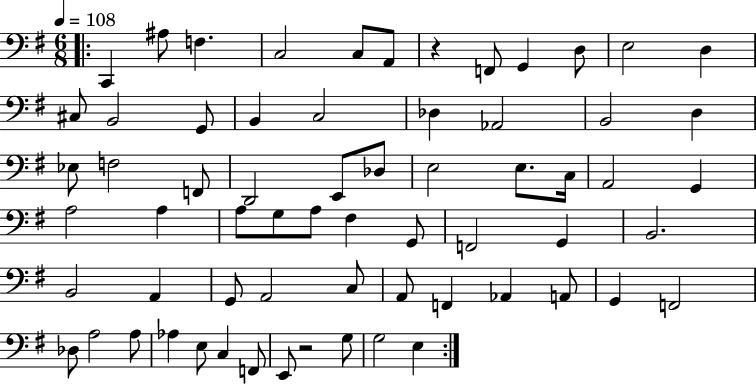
{
  \clef bass
  \numericTimeSignature
  \time 6/8
  \key g \major
  \tempo 4 = 108
  \repeat volta 2 { \bar ".|:" c,4 ais8 f4. | c2 c8 a,8 | r4 f,8 g,4 d8 | e2 d4 | \break cis8 b,2 g,8 | b,4 c2 | des4 aes,2 | b,2 d4 | \break ees8 f2 f,8 | d,2 e,8 des8 | e2 e8. c16 | a,2 g,4 | \break a2 a4 | a8 g8 a8 fis4 g,8 | f,2 g,4 | b,2. | \break b,2 a,4 | g,8 a,2 c8 | a,8 f,4 aes,4 a,8 | g,4 f,2 | \break des8 a2 a8 | aes4 e8 c4 f,8 | e,8 r2 g8 | g2 e4 | \break }
}